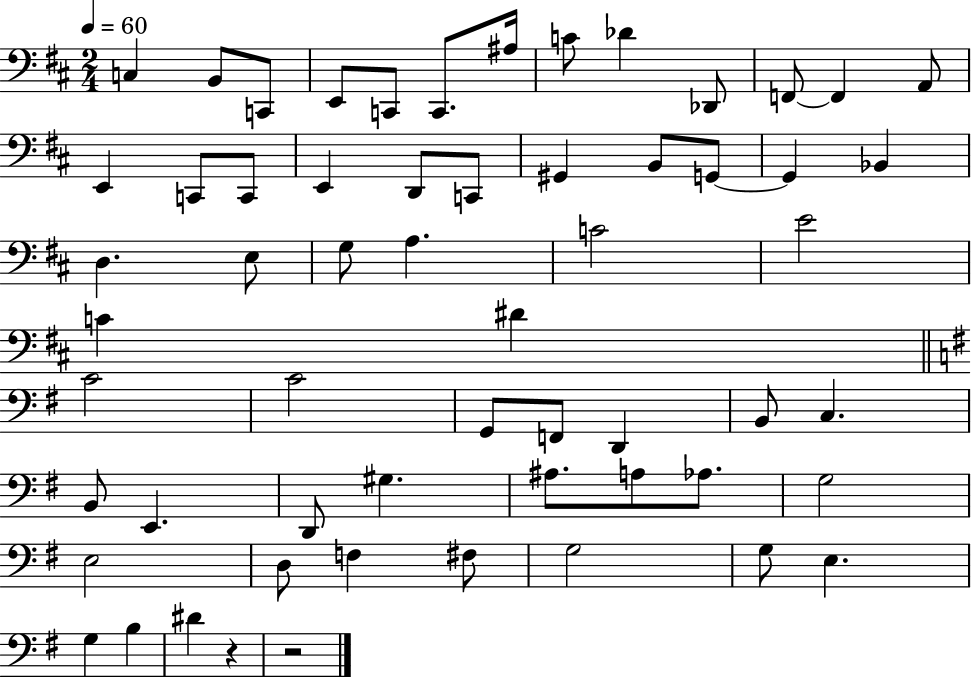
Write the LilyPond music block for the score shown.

{
  \clef bass
  \numericTimeSignature
  \time 2/4
  \key d \major
  \tempo 4 = 60
  c4 b,8 c,8 | e,8 c,8 c,8. ais16 | c'8 des'4 des,8 | f,8~ f,4 a,8 | \break e,4 c,8 c,8 | e,4 d,8 c,8 | gis,4 b,8 g,8~ | g,4 bes,4 | \break d4. e8 | g8 a4. | c'2 | e'2 | \break c'4 dis'4 | \bar "||" \break \key e \minor c'2 | c'2 | g,8 f,8 d,4 | b,8 c4. | \break b,8 e,4. | d,8 gis4. | ais8. a8 aes8. | g2 | \break e2 | d8 f4 fis8 | g2 | g8 e4. | \break g4 b4 | dis'4 r4 | r2 | \bar "|."
}